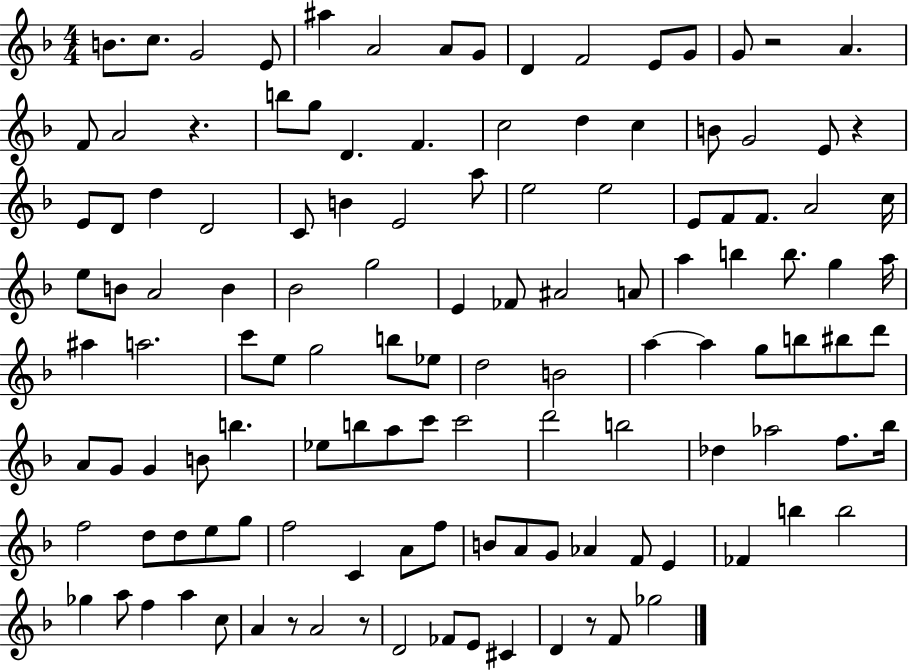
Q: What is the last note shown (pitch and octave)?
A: Gb5